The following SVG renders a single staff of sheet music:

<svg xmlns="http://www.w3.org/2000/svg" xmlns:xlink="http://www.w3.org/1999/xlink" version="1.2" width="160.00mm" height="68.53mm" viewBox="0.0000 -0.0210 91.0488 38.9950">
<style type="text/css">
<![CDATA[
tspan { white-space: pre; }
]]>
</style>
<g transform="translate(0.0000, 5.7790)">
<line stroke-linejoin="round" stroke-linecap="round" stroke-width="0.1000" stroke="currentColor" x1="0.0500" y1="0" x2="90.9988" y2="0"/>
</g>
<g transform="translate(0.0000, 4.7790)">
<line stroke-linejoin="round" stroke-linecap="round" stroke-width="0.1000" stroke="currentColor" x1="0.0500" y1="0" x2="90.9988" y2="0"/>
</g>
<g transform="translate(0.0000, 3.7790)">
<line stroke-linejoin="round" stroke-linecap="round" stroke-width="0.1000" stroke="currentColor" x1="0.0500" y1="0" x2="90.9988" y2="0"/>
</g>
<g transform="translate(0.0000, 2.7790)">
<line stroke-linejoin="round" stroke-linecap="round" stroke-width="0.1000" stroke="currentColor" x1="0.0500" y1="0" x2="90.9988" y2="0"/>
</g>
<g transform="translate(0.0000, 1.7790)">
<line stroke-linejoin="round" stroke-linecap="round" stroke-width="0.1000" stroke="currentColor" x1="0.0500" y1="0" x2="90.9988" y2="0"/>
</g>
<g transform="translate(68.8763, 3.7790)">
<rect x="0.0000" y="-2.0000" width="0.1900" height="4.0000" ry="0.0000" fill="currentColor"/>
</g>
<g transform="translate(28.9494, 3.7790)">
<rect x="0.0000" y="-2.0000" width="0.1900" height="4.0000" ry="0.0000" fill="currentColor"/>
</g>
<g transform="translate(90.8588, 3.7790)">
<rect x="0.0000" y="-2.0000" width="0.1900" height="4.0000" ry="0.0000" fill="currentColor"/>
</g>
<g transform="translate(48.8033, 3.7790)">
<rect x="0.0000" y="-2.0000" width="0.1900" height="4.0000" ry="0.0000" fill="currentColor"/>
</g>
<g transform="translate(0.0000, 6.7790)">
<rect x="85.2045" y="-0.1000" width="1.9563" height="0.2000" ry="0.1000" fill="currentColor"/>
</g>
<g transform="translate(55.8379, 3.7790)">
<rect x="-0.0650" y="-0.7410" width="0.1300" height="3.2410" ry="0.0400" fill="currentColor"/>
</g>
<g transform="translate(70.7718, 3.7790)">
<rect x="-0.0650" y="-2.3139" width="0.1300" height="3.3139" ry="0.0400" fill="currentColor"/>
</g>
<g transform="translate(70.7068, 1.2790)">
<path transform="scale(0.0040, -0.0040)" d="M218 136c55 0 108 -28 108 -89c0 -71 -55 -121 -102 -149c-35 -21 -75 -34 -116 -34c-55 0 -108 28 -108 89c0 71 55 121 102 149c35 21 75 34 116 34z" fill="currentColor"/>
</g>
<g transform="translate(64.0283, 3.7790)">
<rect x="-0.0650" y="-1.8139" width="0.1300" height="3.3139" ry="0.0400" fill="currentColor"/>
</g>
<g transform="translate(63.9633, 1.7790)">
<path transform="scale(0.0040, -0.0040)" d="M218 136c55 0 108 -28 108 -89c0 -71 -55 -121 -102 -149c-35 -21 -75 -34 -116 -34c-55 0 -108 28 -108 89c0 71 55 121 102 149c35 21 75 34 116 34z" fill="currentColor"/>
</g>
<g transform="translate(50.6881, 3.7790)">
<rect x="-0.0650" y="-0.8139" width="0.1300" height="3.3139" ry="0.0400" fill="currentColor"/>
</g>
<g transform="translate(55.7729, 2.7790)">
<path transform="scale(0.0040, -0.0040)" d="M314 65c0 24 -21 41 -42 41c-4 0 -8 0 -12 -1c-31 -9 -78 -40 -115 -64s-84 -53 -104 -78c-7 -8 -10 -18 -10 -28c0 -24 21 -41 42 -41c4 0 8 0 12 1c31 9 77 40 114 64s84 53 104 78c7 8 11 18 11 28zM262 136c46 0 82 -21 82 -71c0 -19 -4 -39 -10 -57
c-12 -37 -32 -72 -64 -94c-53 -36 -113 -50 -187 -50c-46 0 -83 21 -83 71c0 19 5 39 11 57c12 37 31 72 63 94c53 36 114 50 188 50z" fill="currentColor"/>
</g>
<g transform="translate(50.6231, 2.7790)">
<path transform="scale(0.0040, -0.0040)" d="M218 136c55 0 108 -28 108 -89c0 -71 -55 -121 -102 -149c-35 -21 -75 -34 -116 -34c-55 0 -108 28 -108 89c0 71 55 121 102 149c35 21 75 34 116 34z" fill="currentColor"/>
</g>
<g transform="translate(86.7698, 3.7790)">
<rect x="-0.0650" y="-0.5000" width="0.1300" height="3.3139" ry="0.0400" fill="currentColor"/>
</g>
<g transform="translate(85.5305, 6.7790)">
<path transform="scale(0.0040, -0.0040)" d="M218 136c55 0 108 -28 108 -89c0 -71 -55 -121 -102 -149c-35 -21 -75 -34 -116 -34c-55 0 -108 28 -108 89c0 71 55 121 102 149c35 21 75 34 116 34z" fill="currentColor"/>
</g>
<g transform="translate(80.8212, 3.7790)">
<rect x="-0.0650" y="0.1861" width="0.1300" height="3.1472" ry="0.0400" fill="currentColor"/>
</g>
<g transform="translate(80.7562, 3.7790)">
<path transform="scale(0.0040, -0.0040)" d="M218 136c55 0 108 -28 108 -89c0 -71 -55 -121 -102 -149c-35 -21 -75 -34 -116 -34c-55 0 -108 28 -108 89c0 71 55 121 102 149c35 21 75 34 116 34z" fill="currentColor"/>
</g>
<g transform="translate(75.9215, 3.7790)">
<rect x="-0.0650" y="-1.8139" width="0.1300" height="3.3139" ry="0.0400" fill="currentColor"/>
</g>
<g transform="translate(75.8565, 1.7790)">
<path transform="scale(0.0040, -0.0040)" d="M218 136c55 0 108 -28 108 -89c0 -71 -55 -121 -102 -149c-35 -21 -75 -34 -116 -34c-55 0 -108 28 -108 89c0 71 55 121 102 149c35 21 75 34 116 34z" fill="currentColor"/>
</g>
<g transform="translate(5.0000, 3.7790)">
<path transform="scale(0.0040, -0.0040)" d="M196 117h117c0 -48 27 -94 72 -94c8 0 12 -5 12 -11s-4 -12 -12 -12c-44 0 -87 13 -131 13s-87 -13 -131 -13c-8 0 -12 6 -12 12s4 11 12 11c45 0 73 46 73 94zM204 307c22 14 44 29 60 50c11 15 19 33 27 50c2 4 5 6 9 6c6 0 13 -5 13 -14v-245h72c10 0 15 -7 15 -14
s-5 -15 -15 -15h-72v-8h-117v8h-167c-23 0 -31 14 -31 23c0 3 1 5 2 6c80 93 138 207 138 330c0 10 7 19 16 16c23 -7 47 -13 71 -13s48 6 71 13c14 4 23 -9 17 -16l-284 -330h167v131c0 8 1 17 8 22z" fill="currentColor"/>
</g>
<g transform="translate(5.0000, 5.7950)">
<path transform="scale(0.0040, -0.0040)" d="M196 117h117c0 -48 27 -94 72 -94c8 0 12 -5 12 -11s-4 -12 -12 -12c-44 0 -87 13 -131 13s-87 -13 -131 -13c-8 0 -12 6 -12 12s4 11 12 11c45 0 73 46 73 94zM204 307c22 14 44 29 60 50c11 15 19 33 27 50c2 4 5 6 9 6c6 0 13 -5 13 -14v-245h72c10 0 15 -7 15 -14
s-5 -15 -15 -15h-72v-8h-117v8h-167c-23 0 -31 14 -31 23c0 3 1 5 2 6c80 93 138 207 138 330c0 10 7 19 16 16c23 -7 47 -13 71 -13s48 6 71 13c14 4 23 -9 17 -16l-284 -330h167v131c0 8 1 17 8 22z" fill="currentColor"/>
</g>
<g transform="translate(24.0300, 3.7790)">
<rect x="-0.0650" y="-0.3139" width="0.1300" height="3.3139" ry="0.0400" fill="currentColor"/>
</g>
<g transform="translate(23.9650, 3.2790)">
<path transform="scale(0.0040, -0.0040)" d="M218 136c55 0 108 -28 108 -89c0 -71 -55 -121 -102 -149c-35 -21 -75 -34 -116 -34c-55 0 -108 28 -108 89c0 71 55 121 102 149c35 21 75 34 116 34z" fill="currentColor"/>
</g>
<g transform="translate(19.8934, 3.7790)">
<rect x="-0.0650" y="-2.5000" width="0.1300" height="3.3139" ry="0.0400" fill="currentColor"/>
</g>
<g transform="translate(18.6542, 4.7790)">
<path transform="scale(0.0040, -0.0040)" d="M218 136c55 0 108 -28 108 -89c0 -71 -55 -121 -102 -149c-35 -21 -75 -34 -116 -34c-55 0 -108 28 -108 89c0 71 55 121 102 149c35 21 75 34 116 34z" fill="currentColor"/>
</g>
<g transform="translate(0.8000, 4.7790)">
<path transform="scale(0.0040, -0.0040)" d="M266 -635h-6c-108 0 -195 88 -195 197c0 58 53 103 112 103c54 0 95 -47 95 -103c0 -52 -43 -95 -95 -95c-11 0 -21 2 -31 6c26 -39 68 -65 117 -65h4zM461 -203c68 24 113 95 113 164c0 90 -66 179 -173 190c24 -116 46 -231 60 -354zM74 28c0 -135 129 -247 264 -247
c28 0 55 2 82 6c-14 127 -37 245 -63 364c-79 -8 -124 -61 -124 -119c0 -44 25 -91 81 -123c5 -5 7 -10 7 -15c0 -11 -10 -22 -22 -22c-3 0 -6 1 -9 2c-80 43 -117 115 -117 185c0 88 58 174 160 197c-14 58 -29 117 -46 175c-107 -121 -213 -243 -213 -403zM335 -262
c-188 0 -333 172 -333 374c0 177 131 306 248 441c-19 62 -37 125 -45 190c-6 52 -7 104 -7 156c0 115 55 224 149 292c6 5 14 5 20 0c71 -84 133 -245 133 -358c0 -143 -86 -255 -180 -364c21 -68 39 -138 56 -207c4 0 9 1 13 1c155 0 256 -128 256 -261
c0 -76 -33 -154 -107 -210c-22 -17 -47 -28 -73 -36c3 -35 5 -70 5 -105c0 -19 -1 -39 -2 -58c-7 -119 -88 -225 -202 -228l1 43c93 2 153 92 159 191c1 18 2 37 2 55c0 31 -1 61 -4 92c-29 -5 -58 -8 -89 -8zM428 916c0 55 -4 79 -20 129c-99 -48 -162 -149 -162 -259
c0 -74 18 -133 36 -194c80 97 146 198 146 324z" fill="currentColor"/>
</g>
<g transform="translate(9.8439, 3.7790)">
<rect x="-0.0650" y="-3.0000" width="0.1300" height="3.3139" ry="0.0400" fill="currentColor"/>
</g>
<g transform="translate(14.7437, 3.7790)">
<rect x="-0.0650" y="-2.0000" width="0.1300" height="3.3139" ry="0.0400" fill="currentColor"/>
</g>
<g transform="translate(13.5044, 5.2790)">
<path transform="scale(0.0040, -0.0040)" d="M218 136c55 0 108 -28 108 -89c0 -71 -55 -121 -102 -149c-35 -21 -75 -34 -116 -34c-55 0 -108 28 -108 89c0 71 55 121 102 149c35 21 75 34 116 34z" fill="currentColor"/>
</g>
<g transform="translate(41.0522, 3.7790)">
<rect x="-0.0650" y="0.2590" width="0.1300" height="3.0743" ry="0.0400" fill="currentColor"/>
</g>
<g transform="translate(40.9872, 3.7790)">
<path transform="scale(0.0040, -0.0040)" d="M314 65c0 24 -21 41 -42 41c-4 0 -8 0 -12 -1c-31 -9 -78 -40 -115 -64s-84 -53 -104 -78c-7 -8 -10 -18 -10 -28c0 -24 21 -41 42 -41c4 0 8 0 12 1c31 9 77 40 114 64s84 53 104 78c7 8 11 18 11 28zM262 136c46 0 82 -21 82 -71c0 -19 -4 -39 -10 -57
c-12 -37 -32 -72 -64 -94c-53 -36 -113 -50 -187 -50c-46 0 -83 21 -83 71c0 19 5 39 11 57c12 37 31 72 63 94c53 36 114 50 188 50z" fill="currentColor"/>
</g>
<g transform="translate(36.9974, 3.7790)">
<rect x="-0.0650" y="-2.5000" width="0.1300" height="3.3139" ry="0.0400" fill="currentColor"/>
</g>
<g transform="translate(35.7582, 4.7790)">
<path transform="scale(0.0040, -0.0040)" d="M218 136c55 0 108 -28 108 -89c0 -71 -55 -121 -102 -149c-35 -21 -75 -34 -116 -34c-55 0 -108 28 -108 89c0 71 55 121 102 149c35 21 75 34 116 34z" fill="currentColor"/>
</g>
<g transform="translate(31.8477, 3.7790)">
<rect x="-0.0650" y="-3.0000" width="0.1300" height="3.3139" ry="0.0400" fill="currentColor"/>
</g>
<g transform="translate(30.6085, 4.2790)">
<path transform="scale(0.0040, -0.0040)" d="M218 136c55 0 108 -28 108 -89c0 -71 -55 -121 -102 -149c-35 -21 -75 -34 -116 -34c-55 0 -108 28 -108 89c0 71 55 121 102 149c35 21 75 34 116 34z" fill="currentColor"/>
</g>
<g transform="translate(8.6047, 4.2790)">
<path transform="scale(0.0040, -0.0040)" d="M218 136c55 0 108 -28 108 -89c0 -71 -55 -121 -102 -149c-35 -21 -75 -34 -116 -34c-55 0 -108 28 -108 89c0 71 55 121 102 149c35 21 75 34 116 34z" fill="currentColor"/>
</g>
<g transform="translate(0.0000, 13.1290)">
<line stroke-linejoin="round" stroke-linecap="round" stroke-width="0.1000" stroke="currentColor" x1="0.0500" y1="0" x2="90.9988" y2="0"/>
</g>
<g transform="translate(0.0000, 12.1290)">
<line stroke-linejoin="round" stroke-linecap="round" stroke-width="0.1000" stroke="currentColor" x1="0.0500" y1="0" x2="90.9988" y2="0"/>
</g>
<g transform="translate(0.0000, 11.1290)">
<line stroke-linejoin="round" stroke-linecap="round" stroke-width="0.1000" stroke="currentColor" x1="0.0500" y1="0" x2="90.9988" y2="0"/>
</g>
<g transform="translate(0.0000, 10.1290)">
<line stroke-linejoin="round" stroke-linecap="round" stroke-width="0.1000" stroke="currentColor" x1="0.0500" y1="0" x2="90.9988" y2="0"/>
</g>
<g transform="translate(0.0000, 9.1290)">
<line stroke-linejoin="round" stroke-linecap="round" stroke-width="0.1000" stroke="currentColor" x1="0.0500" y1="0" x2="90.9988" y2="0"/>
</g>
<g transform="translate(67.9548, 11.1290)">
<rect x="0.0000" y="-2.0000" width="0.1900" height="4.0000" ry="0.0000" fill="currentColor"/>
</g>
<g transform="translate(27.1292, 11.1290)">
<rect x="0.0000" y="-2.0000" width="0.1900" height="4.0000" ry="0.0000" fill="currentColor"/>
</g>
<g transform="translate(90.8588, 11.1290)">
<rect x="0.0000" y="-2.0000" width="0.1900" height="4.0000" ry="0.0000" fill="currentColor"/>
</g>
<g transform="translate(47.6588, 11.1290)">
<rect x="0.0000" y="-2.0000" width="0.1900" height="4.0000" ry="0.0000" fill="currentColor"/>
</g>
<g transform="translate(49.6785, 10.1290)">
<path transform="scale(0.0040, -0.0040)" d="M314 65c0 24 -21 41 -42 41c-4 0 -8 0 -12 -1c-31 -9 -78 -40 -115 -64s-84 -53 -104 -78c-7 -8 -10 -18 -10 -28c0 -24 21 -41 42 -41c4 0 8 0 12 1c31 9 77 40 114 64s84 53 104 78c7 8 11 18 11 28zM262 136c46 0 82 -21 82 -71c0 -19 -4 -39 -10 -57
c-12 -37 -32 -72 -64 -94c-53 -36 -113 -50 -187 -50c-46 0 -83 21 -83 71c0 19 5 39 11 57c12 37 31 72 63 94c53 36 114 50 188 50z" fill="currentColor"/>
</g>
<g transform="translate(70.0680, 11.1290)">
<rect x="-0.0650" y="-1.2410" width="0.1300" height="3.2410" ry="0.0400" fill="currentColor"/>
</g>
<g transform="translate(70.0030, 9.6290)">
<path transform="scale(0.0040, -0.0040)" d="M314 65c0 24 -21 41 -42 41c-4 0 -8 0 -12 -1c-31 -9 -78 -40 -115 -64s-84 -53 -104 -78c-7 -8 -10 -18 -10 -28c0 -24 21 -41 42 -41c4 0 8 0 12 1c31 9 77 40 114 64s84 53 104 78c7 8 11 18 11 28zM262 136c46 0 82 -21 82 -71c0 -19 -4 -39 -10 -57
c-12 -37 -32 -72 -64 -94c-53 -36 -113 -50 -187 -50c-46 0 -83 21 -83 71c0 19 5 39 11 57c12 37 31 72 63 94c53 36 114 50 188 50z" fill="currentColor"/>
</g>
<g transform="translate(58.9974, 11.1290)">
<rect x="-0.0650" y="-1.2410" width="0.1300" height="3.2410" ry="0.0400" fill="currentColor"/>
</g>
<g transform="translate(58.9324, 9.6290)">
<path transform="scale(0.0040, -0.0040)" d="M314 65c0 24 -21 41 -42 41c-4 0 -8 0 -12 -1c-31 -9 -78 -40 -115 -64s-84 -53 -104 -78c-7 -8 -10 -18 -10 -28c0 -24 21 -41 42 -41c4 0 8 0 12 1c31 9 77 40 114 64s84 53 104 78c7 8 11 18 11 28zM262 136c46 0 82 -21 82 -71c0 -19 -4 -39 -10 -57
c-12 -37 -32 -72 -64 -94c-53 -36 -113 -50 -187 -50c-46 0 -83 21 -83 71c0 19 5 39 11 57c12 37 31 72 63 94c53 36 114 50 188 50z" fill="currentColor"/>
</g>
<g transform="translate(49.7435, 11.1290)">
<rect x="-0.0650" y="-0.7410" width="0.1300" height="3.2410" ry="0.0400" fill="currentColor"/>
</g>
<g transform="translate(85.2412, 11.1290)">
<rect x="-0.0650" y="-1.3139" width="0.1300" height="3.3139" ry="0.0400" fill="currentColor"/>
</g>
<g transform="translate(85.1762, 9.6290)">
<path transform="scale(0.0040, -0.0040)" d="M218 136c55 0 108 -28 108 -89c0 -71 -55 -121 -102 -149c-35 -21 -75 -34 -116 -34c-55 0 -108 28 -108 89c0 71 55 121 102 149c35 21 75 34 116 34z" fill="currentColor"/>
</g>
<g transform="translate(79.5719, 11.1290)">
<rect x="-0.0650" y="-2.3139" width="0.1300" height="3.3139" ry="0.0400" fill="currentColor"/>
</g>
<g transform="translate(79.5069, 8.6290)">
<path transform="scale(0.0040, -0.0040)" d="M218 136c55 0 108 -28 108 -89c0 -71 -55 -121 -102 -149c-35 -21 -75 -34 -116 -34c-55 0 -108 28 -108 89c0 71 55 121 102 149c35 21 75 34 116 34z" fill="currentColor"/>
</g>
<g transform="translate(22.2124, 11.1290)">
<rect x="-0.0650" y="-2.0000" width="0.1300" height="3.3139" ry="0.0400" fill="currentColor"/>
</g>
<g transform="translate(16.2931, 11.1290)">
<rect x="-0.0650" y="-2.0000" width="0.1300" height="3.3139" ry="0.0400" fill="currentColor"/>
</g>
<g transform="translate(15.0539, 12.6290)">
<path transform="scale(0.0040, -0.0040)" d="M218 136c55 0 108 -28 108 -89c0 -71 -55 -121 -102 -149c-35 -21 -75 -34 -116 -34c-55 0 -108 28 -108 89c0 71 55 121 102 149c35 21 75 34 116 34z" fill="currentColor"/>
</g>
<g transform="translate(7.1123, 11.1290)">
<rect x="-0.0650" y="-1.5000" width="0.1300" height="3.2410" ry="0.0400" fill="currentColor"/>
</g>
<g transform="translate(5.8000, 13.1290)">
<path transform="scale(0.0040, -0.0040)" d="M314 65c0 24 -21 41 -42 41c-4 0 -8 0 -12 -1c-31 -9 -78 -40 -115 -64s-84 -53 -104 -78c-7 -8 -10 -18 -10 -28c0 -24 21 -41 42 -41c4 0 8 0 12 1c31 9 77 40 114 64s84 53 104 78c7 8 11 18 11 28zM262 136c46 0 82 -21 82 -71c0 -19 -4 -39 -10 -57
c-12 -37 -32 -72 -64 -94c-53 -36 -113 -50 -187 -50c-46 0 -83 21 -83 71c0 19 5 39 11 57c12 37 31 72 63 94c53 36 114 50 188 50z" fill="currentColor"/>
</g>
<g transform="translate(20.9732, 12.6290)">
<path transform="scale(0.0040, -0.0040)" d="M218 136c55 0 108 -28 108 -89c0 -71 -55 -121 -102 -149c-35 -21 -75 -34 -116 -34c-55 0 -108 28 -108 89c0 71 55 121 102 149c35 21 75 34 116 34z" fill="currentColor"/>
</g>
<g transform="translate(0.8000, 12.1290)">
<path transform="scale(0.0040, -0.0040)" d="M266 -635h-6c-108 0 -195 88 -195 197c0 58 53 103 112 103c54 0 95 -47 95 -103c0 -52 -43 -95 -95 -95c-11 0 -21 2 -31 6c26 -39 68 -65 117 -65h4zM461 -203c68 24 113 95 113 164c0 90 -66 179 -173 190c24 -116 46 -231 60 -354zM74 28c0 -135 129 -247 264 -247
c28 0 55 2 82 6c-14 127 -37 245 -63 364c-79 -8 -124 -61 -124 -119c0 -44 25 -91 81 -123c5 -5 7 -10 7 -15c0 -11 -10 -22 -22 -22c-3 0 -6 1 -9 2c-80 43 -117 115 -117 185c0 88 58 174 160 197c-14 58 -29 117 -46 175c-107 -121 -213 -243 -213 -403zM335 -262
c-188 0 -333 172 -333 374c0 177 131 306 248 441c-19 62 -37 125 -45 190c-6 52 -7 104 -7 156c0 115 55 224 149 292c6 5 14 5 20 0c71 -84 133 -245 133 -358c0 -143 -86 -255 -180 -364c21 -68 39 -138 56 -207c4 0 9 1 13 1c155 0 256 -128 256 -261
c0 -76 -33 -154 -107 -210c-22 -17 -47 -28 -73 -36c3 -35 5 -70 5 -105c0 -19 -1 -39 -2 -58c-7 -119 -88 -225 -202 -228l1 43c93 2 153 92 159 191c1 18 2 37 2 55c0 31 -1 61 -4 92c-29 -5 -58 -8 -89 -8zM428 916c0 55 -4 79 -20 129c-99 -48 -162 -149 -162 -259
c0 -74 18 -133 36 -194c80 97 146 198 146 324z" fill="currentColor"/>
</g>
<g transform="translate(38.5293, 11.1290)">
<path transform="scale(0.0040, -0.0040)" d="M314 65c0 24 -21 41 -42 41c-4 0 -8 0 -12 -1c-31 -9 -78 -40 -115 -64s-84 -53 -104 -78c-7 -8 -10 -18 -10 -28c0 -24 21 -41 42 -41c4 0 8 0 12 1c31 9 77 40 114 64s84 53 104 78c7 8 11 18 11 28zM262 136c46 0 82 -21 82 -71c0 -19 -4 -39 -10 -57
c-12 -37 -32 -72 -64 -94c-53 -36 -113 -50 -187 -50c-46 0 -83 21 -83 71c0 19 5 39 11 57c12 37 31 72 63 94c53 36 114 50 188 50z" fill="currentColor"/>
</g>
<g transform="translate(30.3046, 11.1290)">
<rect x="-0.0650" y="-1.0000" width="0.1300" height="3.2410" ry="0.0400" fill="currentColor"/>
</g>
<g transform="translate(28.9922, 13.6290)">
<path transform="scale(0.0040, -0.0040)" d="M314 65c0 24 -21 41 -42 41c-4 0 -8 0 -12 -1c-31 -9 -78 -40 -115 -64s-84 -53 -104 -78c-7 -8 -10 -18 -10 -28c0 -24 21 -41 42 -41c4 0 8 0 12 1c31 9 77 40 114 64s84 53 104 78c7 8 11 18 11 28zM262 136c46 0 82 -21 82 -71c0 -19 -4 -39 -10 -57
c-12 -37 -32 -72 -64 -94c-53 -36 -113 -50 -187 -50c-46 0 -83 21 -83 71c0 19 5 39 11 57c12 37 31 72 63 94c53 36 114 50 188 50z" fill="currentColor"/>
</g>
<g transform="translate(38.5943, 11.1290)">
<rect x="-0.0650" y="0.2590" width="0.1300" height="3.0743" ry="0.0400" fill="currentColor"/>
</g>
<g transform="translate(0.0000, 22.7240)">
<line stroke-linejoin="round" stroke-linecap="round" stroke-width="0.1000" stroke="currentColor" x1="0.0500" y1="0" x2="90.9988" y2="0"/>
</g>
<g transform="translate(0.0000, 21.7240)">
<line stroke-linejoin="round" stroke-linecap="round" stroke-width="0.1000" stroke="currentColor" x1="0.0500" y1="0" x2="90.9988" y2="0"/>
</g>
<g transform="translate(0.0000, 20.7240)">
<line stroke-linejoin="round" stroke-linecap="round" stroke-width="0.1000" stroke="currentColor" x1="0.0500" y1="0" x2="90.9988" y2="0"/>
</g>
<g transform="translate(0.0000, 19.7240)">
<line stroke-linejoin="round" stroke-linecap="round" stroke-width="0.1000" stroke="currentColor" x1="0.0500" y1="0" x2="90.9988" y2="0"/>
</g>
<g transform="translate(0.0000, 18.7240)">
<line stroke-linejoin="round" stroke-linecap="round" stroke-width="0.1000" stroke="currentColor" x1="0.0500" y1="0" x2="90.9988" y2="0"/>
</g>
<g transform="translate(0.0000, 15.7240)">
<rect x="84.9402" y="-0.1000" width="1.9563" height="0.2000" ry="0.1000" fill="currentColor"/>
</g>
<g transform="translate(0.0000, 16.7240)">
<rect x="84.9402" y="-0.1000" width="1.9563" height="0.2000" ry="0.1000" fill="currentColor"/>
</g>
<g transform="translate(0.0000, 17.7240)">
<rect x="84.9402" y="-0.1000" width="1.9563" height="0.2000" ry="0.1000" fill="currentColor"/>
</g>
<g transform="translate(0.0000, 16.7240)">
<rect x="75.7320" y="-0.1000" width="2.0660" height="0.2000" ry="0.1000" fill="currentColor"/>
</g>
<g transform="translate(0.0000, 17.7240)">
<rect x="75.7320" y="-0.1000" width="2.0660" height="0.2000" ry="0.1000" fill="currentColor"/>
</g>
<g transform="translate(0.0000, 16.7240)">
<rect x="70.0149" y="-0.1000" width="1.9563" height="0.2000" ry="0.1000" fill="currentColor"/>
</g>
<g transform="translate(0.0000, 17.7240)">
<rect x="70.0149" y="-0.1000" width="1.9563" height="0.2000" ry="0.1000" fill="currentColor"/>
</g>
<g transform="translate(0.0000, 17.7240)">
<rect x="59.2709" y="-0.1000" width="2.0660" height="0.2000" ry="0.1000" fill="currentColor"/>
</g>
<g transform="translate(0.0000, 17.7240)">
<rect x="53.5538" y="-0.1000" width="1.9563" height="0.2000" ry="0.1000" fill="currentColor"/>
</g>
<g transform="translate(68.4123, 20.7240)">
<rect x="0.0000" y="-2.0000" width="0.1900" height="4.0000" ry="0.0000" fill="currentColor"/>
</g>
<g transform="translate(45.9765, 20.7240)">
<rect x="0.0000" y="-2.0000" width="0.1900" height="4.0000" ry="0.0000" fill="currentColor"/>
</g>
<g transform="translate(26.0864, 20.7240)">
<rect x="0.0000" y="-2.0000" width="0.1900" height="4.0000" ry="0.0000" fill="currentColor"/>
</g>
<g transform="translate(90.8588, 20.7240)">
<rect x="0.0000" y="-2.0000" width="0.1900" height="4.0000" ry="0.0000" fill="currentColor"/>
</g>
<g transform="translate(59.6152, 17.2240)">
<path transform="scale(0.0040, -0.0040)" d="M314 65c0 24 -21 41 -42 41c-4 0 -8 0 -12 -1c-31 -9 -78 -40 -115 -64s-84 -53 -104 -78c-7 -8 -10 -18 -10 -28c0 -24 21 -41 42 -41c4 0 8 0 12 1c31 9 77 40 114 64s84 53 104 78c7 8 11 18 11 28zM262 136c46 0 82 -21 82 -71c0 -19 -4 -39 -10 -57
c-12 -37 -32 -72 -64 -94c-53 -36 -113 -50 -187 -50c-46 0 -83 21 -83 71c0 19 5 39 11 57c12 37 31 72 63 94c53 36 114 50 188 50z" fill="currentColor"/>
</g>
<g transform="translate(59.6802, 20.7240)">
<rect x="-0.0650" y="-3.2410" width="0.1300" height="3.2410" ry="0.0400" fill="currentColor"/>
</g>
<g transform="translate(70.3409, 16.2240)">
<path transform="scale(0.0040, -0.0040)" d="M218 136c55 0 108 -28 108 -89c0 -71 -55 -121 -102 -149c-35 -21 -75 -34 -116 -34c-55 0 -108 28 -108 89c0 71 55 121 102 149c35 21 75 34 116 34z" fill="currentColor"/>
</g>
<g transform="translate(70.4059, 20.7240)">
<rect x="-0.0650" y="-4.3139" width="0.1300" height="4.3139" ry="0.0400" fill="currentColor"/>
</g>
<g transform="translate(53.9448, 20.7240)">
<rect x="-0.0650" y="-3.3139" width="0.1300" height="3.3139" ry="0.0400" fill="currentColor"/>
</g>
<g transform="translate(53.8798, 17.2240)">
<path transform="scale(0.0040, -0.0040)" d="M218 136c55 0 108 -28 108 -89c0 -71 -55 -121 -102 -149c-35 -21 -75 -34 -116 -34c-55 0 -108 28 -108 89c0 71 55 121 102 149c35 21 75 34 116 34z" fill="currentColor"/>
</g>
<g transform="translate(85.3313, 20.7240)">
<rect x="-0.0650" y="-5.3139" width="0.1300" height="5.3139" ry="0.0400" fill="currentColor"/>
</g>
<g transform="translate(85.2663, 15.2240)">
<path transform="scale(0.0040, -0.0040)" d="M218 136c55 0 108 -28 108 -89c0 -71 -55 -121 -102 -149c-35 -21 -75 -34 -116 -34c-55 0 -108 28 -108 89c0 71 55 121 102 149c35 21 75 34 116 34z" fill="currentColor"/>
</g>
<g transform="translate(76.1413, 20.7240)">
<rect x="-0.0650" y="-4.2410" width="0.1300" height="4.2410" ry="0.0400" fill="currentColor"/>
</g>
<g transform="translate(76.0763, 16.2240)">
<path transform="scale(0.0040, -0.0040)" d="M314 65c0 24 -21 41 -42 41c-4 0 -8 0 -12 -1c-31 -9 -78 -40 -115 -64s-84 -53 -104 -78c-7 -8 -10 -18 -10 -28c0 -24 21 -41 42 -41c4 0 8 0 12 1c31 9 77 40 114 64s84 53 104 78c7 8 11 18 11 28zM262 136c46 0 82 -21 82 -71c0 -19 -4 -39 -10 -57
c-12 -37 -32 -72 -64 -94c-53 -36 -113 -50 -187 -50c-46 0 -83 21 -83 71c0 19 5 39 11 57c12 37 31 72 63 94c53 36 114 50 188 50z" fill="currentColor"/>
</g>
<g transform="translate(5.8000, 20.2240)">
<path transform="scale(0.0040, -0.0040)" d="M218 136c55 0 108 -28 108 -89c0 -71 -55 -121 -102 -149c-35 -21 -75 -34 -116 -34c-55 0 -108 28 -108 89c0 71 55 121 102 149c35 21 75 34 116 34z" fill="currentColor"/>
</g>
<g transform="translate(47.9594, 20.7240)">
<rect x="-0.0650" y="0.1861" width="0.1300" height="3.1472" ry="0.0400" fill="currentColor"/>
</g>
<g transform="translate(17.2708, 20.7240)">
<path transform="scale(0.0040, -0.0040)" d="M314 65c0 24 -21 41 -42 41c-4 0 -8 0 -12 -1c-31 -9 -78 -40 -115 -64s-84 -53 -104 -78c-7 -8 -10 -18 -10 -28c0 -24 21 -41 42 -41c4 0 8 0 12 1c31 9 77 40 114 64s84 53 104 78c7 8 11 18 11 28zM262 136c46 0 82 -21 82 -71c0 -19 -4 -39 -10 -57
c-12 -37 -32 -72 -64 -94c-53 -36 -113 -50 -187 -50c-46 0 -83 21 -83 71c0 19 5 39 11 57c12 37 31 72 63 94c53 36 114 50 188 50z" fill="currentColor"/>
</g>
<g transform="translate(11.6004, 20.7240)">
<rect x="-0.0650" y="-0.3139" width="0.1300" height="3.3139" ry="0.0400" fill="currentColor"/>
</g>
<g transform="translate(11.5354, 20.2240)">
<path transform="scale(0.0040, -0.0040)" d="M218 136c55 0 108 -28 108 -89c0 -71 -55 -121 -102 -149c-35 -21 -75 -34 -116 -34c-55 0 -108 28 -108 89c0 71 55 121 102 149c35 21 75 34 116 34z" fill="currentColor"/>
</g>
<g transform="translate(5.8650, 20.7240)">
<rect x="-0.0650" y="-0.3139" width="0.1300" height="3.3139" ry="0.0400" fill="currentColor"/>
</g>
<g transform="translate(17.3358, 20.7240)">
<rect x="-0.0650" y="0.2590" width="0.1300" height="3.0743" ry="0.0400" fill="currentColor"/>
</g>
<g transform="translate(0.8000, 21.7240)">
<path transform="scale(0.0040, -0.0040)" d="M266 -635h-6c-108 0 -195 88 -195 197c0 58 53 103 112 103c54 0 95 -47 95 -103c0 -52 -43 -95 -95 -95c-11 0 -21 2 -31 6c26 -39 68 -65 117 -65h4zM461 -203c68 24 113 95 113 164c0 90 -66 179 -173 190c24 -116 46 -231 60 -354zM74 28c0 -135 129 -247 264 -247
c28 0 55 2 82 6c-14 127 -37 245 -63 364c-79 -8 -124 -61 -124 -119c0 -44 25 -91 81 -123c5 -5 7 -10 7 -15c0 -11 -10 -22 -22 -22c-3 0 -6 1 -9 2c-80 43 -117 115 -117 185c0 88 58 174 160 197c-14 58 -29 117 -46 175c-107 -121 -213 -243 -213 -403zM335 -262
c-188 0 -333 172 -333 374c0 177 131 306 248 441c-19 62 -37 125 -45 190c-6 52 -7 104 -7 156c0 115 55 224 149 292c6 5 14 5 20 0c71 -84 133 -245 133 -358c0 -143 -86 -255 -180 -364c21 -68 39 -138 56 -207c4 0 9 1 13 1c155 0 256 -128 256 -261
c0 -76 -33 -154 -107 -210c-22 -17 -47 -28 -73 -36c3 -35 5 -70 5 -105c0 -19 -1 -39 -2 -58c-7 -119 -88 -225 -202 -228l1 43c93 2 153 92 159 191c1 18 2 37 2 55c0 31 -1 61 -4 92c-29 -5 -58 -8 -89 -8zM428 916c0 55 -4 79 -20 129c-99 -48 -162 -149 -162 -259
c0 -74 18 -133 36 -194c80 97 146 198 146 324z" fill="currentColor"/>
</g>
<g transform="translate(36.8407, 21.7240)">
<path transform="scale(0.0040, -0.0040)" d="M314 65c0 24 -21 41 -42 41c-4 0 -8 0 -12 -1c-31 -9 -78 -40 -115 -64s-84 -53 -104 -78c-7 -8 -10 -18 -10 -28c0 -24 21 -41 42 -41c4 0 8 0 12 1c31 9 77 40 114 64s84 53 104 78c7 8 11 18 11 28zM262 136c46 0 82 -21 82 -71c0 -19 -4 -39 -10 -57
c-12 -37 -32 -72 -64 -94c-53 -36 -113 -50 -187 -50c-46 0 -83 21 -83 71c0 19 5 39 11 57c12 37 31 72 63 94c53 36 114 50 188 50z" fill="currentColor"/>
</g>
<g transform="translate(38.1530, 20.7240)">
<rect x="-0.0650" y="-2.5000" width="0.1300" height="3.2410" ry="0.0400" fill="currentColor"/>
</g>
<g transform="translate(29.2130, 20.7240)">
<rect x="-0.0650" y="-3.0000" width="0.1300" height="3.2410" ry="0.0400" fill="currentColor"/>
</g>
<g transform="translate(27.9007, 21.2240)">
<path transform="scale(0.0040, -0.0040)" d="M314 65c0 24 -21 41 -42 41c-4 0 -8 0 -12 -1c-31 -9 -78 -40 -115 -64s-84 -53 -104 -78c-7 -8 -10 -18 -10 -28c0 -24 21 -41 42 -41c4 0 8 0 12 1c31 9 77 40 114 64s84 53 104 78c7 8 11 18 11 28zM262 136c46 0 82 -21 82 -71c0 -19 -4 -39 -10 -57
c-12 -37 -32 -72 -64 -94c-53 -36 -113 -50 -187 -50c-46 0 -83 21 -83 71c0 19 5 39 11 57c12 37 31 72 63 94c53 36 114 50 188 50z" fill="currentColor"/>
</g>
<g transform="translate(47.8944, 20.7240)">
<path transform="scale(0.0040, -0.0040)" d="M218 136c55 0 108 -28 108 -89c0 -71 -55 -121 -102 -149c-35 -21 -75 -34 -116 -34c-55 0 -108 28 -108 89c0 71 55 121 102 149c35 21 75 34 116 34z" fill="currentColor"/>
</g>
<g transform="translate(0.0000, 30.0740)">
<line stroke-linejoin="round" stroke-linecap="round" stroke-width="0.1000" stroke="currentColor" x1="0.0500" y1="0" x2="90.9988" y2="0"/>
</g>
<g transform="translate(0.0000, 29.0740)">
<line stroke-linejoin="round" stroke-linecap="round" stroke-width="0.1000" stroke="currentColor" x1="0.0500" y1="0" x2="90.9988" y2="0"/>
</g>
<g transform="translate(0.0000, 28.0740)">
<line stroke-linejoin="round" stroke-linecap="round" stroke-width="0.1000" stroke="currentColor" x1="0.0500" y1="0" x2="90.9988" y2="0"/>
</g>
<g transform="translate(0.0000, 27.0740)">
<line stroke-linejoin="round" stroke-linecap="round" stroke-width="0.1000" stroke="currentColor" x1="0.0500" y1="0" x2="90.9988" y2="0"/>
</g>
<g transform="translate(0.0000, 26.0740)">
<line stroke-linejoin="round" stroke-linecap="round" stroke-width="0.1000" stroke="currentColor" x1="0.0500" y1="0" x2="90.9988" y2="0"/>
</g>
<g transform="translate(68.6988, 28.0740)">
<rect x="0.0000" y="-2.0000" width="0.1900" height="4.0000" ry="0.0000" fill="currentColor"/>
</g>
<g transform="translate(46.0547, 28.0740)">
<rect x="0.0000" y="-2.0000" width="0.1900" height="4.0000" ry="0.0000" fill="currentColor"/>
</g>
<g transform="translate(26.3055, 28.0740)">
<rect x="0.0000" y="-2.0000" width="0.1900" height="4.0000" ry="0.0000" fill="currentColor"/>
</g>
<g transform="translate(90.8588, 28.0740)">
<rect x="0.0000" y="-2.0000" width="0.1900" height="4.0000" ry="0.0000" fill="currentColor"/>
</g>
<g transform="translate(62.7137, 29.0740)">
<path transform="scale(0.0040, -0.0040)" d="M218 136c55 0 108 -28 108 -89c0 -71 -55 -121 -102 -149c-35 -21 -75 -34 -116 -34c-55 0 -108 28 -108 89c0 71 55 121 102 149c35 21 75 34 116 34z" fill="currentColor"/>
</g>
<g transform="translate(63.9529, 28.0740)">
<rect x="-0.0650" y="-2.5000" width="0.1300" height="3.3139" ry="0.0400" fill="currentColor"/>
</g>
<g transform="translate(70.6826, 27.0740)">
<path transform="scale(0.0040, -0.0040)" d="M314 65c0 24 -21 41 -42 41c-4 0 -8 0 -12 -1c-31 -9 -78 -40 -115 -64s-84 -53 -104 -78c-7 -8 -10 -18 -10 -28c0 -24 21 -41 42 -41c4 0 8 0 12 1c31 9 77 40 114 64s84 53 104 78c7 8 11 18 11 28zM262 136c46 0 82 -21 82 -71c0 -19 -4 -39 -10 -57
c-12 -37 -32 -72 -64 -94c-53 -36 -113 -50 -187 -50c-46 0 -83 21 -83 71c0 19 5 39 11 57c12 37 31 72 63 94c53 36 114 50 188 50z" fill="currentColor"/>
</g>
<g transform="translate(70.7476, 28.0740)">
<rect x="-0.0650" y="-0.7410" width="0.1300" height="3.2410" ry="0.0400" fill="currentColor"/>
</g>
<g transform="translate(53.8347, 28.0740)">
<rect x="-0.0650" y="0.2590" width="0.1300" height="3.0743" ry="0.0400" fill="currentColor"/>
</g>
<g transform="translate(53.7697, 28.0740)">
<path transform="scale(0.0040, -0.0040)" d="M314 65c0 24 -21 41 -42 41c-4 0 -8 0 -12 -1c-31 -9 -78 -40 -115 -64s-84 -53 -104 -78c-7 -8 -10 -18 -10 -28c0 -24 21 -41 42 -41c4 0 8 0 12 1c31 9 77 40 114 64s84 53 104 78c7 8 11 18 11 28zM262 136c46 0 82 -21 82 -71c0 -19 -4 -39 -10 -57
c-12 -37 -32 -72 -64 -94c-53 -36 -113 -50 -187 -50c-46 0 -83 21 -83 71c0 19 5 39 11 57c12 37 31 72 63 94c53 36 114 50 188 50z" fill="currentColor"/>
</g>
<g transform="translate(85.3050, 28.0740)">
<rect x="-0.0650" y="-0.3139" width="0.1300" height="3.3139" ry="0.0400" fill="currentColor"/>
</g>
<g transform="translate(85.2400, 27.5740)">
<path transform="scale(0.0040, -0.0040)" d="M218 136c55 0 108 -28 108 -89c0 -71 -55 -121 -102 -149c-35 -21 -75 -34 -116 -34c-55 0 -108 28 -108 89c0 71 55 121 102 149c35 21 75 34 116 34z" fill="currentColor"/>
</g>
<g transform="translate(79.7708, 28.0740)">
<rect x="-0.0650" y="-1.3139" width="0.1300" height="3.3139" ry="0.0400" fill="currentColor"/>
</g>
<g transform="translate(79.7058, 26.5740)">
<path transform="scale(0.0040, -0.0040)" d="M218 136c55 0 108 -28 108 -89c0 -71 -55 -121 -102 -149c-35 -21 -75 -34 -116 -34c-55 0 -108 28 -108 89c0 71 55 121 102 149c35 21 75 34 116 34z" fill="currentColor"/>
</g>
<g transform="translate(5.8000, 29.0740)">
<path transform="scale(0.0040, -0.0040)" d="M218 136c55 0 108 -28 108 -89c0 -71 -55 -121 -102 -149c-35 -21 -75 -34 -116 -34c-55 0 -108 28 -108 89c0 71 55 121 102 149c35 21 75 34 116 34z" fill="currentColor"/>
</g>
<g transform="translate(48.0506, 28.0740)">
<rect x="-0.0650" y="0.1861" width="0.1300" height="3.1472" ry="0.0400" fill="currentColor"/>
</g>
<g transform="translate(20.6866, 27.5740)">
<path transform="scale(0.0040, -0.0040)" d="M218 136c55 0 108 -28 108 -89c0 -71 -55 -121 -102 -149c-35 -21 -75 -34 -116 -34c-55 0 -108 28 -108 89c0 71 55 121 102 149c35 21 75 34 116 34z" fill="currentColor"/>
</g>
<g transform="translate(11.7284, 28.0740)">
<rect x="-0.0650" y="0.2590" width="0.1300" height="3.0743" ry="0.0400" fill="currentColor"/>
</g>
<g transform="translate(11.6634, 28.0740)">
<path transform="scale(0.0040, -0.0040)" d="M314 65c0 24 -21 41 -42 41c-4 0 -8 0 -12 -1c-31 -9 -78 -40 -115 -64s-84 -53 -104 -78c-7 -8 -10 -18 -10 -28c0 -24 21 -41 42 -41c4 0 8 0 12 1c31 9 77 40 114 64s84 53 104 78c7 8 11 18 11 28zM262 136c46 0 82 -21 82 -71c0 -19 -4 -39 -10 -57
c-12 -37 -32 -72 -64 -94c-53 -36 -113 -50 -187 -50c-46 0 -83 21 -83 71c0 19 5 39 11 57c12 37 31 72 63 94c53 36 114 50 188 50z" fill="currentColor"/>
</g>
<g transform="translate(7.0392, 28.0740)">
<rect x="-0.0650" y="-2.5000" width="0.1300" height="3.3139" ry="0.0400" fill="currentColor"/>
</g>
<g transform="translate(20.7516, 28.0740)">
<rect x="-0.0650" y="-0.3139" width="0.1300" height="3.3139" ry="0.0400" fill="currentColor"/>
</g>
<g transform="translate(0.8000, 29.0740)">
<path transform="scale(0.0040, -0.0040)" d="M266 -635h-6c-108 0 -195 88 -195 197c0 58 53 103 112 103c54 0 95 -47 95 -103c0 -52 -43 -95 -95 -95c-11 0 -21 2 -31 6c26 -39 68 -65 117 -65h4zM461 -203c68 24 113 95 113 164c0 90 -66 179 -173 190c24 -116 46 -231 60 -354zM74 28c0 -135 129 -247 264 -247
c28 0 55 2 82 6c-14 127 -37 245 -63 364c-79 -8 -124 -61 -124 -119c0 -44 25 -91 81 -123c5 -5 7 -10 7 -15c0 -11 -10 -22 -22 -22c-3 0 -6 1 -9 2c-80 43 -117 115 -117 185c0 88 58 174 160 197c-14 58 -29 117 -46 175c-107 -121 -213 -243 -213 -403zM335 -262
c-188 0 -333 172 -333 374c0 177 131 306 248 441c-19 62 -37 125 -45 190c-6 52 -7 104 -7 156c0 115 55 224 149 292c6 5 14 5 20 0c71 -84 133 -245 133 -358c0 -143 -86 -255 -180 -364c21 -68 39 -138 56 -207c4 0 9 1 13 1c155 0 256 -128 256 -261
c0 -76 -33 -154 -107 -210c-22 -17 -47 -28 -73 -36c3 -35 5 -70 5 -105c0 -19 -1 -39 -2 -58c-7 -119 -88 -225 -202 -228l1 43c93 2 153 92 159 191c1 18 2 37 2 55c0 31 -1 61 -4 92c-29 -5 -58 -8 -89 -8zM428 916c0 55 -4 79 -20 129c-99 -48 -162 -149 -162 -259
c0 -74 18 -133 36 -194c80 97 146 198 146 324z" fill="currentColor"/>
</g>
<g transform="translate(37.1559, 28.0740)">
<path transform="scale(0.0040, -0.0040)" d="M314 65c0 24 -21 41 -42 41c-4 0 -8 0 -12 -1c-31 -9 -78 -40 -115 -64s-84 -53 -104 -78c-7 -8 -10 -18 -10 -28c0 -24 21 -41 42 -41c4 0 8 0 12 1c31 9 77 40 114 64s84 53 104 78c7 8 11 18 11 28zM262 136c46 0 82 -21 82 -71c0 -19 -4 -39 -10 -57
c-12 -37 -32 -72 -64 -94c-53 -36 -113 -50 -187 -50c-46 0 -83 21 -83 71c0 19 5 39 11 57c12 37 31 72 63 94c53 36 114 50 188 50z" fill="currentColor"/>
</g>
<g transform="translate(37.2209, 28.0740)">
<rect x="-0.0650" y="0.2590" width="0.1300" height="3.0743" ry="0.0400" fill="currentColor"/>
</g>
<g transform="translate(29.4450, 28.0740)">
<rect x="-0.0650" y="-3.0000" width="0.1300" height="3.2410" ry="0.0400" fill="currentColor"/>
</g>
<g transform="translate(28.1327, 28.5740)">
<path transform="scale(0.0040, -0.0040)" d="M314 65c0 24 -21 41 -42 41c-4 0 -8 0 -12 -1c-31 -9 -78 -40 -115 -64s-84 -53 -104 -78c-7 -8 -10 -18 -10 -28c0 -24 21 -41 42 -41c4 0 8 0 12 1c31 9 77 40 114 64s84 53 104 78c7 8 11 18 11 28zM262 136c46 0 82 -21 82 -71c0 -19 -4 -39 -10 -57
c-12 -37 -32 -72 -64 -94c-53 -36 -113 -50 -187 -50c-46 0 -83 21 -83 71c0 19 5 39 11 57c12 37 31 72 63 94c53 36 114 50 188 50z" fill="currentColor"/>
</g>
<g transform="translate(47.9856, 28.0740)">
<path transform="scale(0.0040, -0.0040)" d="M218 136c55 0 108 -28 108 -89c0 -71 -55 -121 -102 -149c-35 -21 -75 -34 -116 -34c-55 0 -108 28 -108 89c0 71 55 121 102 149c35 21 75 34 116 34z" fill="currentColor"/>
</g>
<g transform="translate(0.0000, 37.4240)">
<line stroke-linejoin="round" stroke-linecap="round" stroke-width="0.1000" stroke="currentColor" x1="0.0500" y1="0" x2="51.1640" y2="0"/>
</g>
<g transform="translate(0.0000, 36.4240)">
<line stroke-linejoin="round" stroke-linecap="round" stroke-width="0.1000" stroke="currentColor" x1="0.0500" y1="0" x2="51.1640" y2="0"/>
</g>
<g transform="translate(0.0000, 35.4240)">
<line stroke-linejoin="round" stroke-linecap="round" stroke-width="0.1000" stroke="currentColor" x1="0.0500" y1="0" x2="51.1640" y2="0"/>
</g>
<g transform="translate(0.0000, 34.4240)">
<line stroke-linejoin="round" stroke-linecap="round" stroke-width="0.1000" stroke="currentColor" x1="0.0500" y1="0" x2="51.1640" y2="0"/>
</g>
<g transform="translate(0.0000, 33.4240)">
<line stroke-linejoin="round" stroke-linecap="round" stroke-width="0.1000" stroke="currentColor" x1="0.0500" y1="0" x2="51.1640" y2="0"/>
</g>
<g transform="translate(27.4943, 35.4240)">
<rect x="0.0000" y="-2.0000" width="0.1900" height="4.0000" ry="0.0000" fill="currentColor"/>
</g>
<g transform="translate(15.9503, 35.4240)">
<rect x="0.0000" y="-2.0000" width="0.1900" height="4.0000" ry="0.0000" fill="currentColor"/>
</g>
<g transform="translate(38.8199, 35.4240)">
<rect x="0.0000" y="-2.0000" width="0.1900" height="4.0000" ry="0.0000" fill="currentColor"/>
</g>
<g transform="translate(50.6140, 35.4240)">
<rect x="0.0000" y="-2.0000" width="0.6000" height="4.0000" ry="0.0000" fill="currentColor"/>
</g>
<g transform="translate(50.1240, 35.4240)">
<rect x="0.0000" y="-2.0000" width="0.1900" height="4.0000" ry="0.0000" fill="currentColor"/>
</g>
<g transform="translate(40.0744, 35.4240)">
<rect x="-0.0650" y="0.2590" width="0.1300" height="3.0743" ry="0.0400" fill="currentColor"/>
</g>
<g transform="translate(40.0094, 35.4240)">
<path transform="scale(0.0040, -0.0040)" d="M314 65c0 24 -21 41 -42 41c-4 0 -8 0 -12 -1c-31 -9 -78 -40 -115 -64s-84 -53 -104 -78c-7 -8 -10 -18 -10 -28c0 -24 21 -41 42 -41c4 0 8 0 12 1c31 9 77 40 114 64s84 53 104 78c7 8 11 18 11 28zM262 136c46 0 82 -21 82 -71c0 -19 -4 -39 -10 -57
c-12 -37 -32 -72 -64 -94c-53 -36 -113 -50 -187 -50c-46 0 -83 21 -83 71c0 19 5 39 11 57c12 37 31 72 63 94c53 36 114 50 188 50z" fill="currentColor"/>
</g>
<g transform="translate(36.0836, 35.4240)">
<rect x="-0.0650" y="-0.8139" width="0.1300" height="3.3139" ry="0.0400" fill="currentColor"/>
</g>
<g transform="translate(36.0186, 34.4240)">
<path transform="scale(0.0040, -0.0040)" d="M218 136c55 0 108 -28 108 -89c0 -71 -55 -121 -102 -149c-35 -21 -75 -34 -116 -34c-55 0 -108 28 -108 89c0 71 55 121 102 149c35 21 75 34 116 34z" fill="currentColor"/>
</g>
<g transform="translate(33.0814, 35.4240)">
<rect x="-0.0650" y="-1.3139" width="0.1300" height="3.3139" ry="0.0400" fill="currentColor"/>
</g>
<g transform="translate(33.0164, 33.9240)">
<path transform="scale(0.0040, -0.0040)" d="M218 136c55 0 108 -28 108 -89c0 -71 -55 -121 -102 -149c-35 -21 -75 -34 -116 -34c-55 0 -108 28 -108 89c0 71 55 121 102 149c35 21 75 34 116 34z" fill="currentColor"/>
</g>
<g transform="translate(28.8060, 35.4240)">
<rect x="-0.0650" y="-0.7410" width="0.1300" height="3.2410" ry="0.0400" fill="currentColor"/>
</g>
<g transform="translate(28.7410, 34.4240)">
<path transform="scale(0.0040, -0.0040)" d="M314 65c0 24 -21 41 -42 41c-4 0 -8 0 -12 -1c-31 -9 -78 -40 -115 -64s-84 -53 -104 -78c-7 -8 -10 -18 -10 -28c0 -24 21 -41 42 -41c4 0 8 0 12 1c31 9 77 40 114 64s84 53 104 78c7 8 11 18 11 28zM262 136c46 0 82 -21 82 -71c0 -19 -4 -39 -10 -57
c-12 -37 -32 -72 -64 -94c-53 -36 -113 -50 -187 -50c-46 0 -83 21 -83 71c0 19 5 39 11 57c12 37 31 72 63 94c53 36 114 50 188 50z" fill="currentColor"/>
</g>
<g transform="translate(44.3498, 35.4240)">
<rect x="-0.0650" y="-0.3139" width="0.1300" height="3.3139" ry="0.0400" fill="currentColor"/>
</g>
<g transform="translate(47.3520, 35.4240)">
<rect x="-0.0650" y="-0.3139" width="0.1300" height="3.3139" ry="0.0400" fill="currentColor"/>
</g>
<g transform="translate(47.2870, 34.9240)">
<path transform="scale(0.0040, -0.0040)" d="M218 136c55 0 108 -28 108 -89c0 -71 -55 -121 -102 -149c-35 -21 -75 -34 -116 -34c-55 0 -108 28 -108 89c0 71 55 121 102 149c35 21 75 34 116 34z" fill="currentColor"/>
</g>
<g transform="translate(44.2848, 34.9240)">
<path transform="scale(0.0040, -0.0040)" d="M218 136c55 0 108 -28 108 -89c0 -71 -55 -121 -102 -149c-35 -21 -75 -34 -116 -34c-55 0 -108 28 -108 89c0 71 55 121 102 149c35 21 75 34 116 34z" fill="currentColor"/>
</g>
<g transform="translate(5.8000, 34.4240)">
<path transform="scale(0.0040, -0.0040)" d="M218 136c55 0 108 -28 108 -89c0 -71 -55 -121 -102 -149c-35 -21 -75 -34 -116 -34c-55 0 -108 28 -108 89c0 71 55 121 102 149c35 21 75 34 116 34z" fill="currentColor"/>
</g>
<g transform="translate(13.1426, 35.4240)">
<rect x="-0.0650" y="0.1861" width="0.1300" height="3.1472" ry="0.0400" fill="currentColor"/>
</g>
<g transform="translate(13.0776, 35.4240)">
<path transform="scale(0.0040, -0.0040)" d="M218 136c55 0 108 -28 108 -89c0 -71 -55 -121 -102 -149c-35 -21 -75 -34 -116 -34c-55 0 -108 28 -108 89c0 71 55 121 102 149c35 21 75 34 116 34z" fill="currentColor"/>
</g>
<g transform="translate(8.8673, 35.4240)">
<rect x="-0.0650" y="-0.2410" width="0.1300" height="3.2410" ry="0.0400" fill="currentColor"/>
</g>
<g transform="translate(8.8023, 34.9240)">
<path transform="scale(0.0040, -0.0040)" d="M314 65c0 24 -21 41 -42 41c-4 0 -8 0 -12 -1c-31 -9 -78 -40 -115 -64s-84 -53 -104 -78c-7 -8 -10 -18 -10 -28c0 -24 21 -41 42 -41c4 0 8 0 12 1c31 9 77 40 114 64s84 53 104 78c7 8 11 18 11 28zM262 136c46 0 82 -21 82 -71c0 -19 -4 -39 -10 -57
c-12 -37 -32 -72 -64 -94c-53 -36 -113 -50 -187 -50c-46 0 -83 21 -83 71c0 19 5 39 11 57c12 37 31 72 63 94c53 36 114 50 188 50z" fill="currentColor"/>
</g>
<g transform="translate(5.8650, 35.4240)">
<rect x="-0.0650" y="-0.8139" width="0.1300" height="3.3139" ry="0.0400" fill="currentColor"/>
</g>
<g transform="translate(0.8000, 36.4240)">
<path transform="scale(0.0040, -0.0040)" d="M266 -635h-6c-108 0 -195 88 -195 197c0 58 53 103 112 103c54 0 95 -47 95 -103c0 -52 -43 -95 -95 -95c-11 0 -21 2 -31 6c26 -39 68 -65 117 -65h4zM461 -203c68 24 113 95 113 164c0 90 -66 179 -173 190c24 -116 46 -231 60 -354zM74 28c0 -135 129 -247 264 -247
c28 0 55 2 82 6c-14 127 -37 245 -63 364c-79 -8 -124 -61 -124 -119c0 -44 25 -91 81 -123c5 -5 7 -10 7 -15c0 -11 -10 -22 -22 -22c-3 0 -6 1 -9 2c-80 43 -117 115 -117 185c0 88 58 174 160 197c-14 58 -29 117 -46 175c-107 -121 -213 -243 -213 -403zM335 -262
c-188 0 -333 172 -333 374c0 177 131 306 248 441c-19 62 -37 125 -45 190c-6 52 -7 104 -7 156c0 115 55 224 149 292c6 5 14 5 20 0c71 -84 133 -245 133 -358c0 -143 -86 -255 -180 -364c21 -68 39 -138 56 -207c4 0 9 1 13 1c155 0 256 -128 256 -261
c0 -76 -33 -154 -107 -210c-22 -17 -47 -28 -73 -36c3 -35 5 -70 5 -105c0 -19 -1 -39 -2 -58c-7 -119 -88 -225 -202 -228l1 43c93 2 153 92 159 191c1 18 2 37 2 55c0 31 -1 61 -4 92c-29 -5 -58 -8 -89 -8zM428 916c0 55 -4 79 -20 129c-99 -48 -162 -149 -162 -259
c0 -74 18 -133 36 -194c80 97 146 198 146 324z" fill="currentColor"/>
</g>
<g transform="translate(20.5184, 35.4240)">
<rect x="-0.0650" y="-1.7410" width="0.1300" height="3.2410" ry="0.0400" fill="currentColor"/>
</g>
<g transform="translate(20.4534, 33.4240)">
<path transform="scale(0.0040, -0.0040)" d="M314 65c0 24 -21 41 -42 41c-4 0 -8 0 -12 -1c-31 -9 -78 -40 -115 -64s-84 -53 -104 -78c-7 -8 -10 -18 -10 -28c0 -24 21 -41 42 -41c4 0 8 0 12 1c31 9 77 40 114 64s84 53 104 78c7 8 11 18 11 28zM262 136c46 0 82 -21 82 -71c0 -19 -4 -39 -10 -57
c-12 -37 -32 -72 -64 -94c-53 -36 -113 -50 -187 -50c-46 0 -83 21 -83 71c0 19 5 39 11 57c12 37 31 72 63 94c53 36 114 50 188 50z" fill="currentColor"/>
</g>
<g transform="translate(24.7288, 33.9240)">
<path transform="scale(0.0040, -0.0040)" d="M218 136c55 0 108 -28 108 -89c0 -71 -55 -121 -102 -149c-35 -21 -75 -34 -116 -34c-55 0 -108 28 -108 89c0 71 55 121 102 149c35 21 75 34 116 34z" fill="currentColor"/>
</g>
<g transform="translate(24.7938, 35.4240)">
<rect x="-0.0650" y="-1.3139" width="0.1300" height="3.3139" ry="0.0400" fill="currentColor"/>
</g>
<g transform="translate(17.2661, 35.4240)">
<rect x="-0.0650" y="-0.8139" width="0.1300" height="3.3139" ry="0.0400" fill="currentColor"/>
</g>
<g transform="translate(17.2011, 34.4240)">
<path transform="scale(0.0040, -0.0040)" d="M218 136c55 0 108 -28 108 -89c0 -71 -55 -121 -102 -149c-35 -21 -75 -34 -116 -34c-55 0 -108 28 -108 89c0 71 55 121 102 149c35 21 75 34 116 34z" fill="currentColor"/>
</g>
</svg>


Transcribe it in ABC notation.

X:1
T:
M:4/4
L:1/8
K:C
A2 F2 G2 c2 | A2 G2 B4 | d2 d4 f2 | g2 f2 B2 C2 |
E4 F2 F2 | D4 B4 | d4 e4 | e4 g2 e2 |
c2 c2 B4 | A4 G4 | B2 b2 b4 | d'2 d'4 f'2 |
G2 B4 c2 | A4 B4 | B2 B4 G2 | d4 e2 c2 |
d2 c4 B2 | d2 f4 e2 | d4 e2 d2 | B4 c2 c2 |]